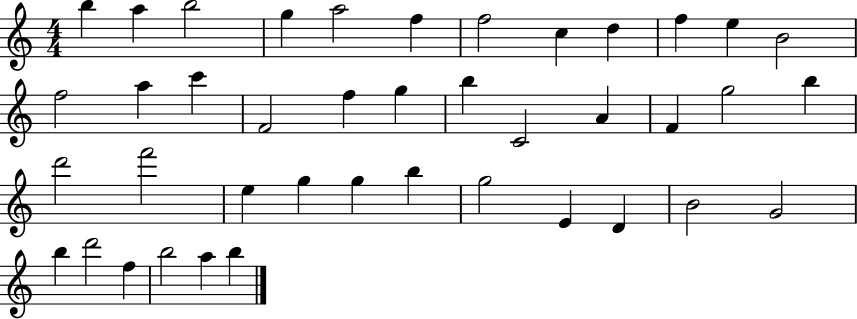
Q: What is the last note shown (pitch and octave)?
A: B5